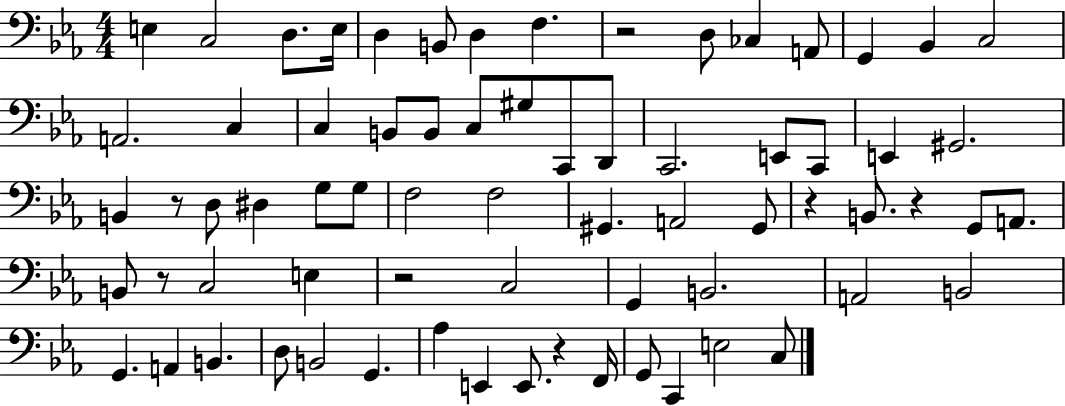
{
  \clef bass
  \numericTimeSignature
  \time 4/4
  \key ees \major
  e4 c2 d8. e16 | d4 b,8 d4 f4. | r2 d8 ces4 a,8 | g,4 bes,4 c2 | \break a,2. c4 | c4 b,8 b,8 c8 gis8 c,8 d,8 | c,2. e,8 c,8 | e,4 gis,2. | \break b,4 r8 d8 dis4 g8 g8 | f2 f2 | gis,4. a,2 gis,8 | r4 b,8. r4 g,8 a,8. | \break b,8 r8 c2 e4 | r2 c2 | g,4 b,2. | a,2 b,2 | \break g,4. a,4 b,4. | d8 b,2 g,4. | aes4 e,4 e,8. r4 f,16 | g,8 c,4 e2 c8 | \break \bar "|."
}